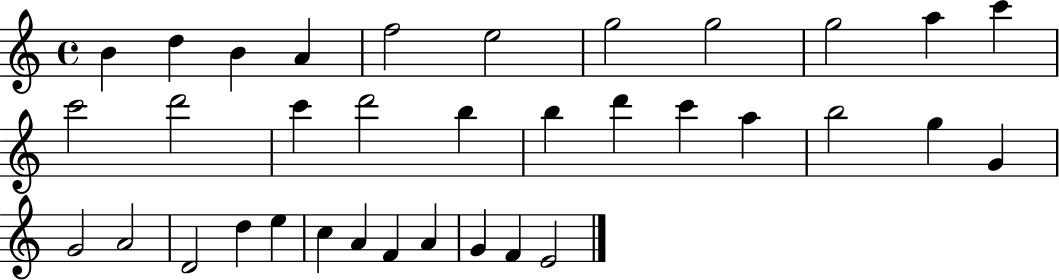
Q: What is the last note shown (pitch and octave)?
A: E4